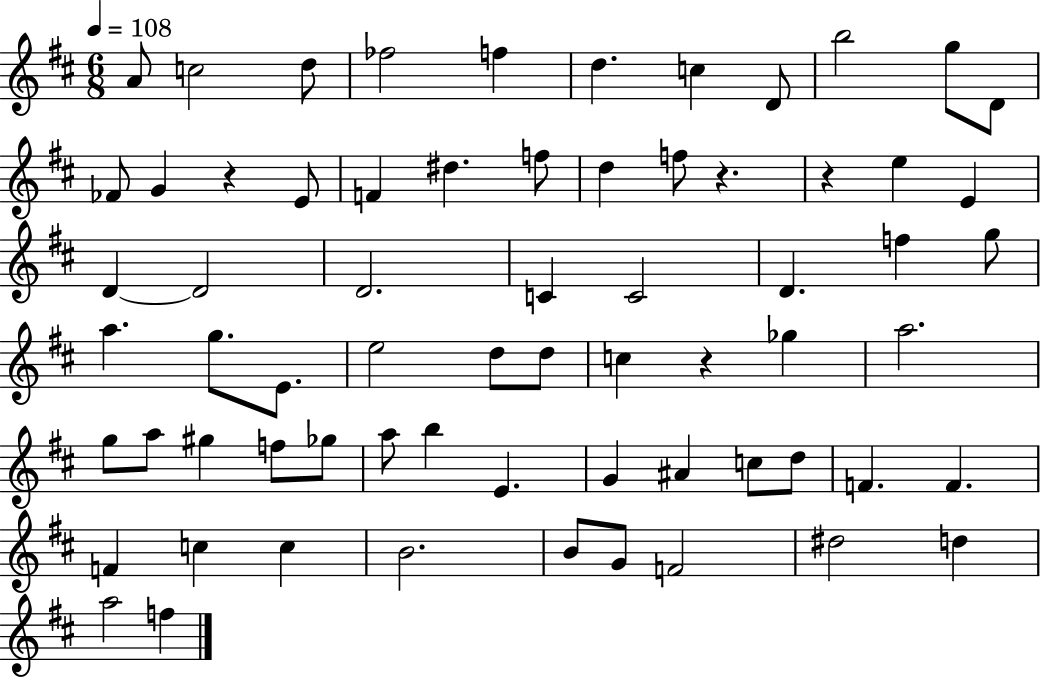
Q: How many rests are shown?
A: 4